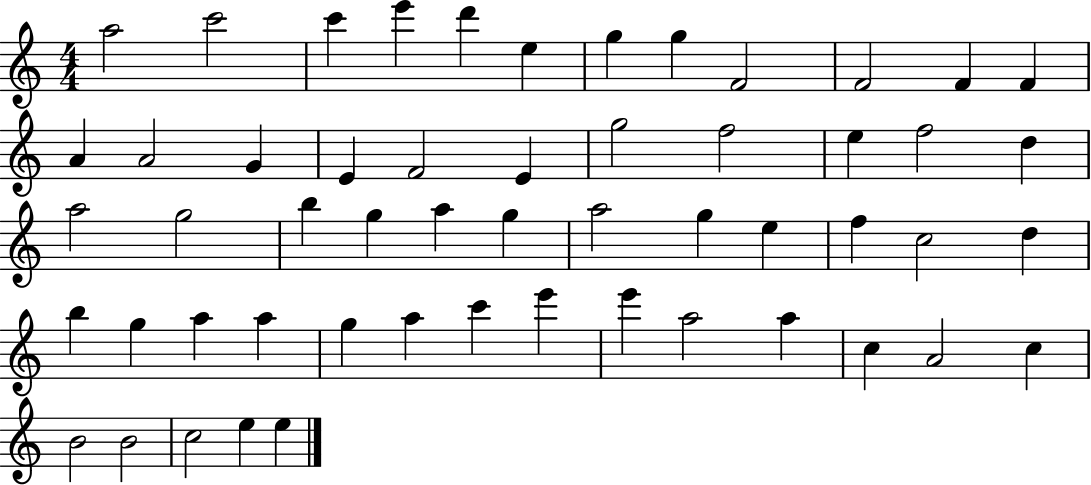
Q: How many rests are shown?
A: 0